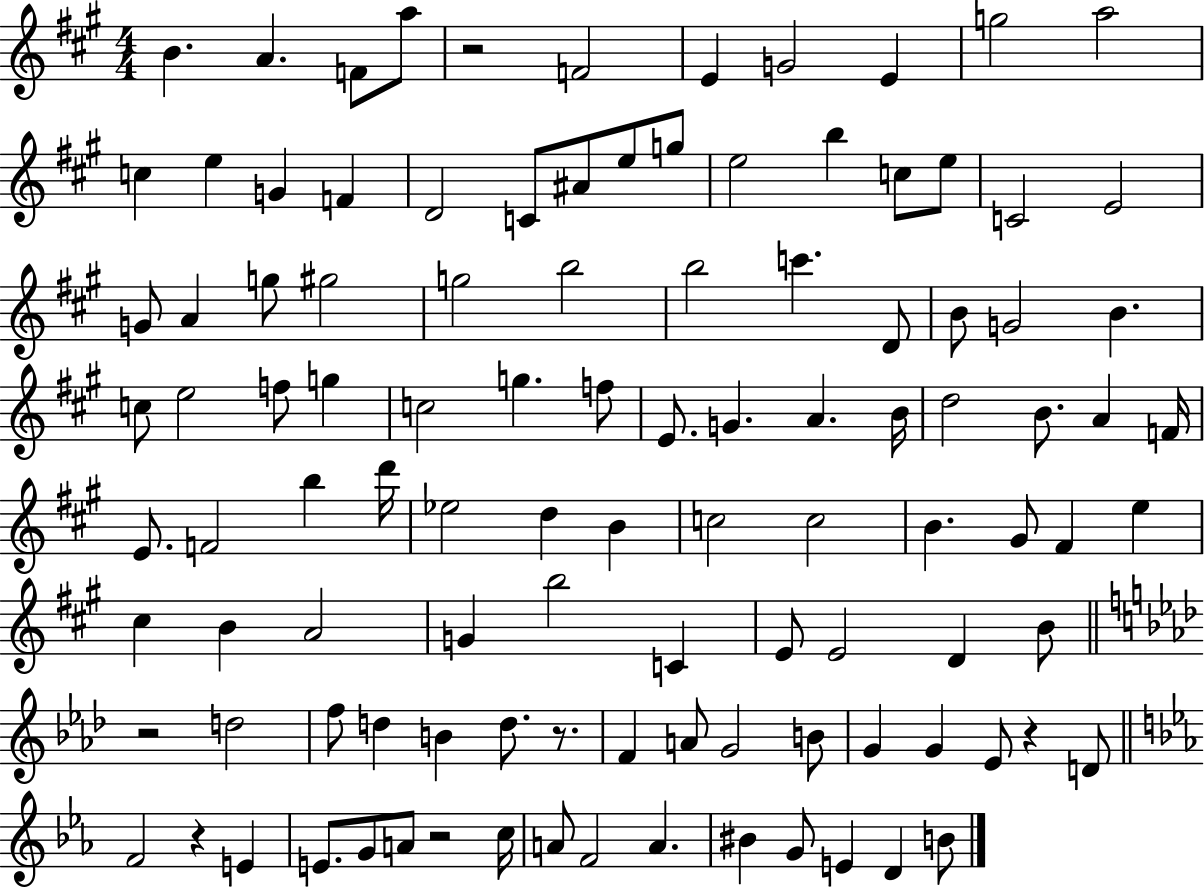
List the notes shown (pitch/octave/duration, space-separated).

B4/q. A4/q. F4/e A5/e R/h F4/h E4/q G4/h E4/q G5/h A5/h C5/q E5/q G4/q F4/q D4/h C4/e A#4/e E5/e G5/e E5/h B5/q C5/e E5/e C4/h E4/h G4/e A4/q G5/e G#5/h G5/h B5/h B5/h C6/q. D4/e B4/e G4/h B4/q. C5/e E5/h F5/e G5/q C5/h G5/q. F5/e E4/e. G4/q. A4/q. B4/s D5/h B4/e. A4/q F4/s E4/e. F4/h B5/q D6/s Eb5/h D5/q B4/q C5/h C5/h B4/q. G#4/e F#4/q E5/q C#5/q B4/q A4/h G4/q B5/h C4/q E4/e E4/h D4/q B4/e R/h D5/h F5/e D5/q B4/q D5/e. R/e. F4/q A4/e G4/h B4/e G4/q G4/q Eb4/e R/q D4/e F4/h R/q E4/q E4/e. G4/e A4/e R/h C5/s A4/e F4/h A4/q. B#4/q G4/e E4/q D4/q B4/e